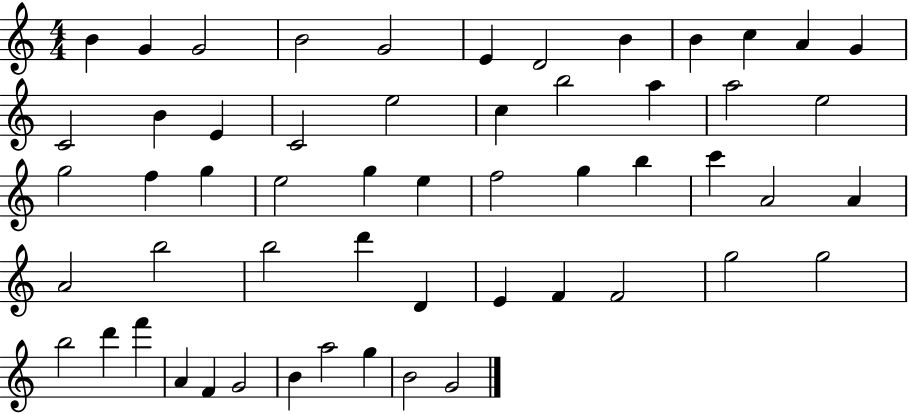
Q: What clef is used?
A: treble